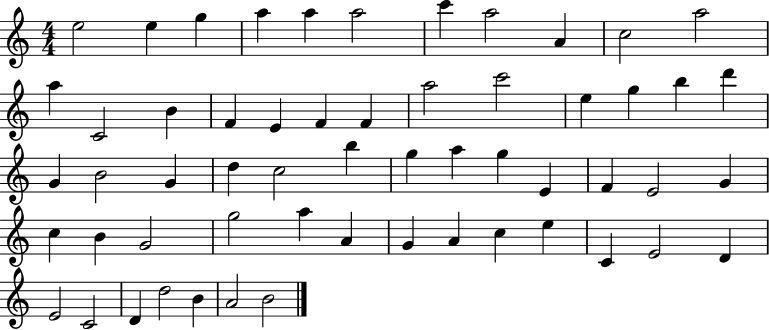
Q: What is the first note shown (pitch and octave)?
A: E5